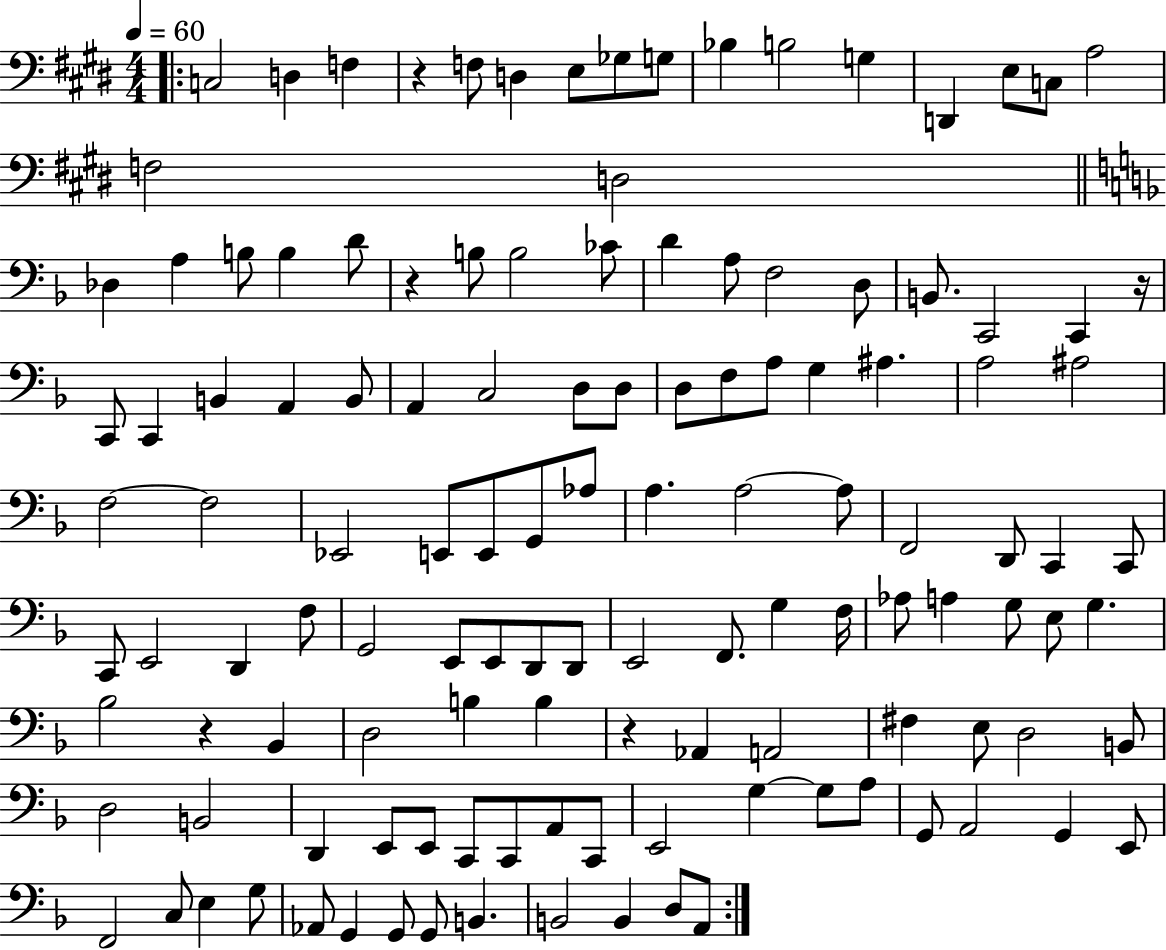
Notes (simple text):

C3/h D3/q F3/q R/q F3/e D3/q E3/e Gb3/e G3/e Bb3/q B3/h G3/q D2/q E3/e C3/e A3/h F3/h D3/h Db3/q A3/q B3/e B3/q D4/e R/q B3/e B3/h Cb4/e D4/q A3/e F3/h D3/e B2/e. C2/h C2/q R/s C2/e C2/q B2/q A2/q B2/e A2/q C3/h D3/e D3/e D3/e F3/e A3/e G3/q A#3/q. A3/h A#3/h F3/h F3/h Eb2/h E2/e E2/e G2/e Ab3/e A3/q. A3/h A3/e F2/h D2/e C2/q C2/e C2/e E2/h D2/q F3/e G2/h E2/e E2/e D2/e D2/e E2/h F2/e. G3/q F3/s Ab3/e A3/q G3/e E3/e G3/q. Bb3/h R/q Bb2/q D3/h B3/q B3/q R/q Ab2/q A2/h F#3/q E3/e D3/h B2/e D3/h B2/h D2/q E2/e E2/e C2/e C2/e A2/e C2/e E2/h G3/q G3/e A3/e G2/e A2/h G2/q E2/e F2/h C3/e E3/q G3/e Ab2/e G2/q G2/e G2/e B2/q. B2/h B2/q D3/e A2/e